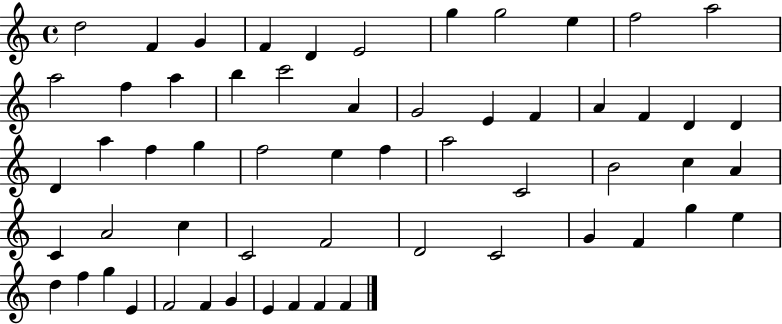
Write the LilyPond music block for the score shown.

{
  \clef treble
  \time 4/4
  \defaultTimeSignature
  \key c \major
  d''2 f'4 g'4 | f'4 d'4 e'2 | g''4 g''2 e''4 | f''2 a''2 | \break a''2 f''4 a''4 | b''4 c'''2 a'4 | g'2 e'4 f'4 | a'4 f'4 d'4 d'4 | \break d'4 a''4 f''4 g''4 | f''2 e''4 f''4 | a''2 c'2 | b'2 c''4 a'4 | \break c'4 a'2 c''4 | c'2 f'2 | d'2 c'2 | g'4 f'4 g''4 e''4 | \break d''4 f''4 g''4 e'4 | f'2 f'4 g'4 | e'4 f'4 f'4 f'4 | \bar "|."
}